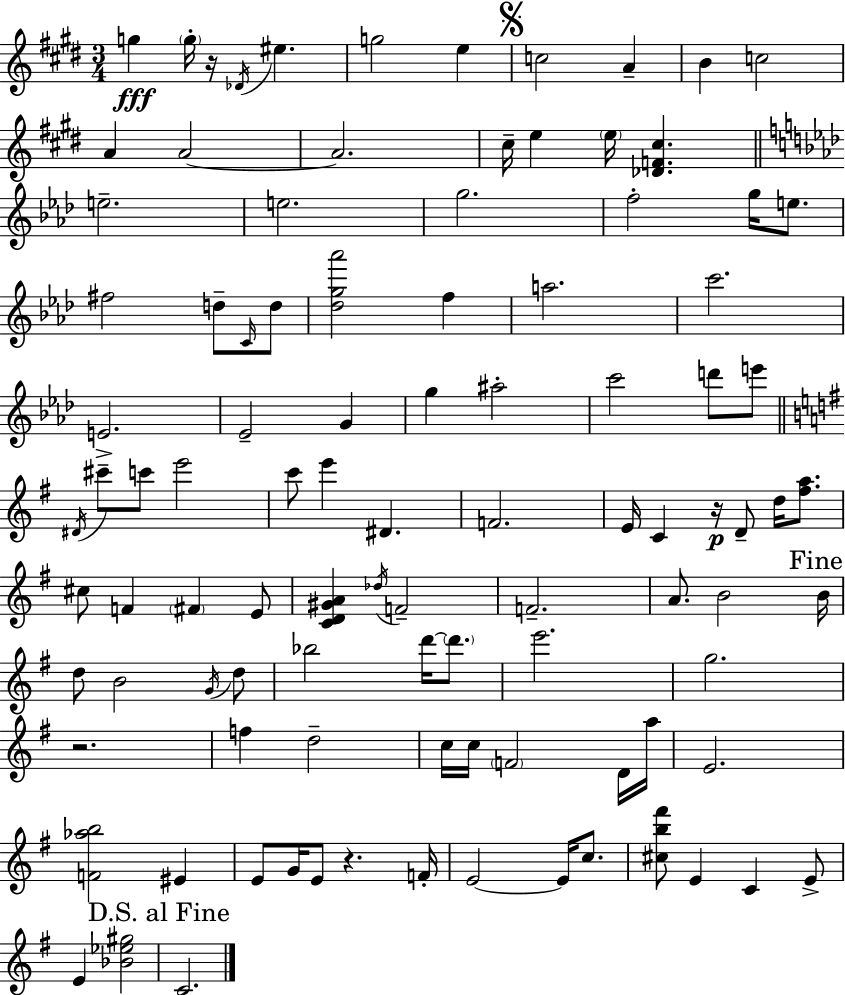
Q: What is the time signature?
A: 3/4